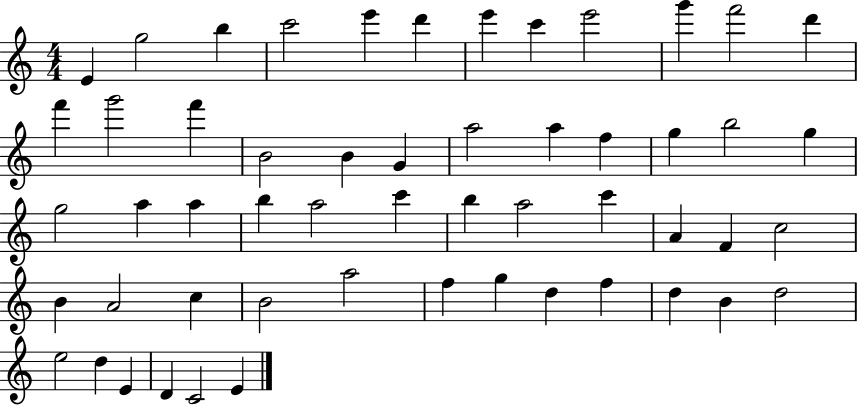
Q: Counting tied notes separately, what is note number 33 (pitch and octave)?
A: C6